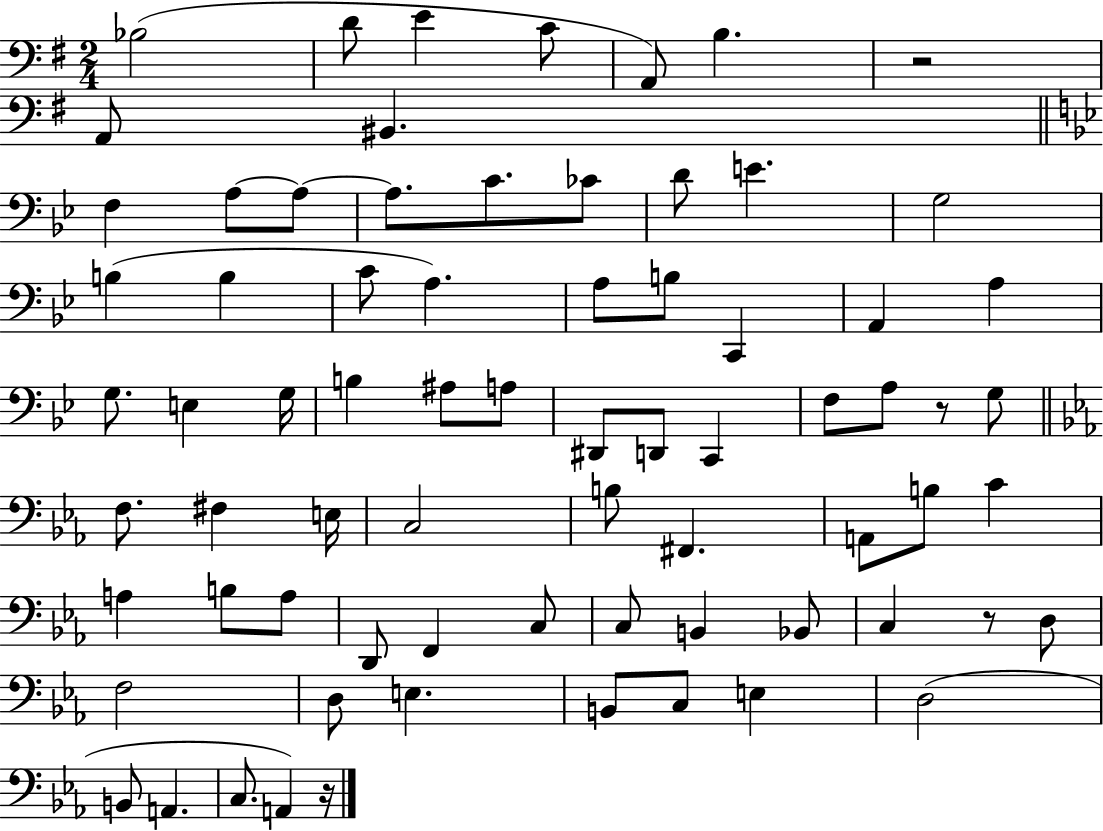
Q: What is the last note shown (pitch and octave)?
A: A2